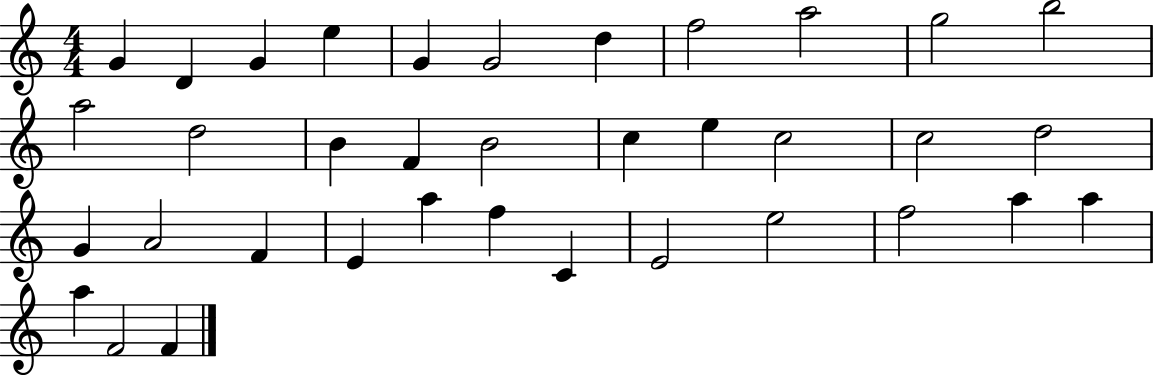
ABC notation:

X:1
T:
M:4/4
L:1/8
K:C
G2 D2 G2 e2 | G2 G4 d2 | f4 a4 | g4 b4 |
a4 d4 | B2 F2 B4 | c2 e2 c4 | c4 d4 |
G2 A4 F2 | E2 a2 f2 C2 | E4 e4 | f4 a2 a2 |
a2 F4 F2 |]